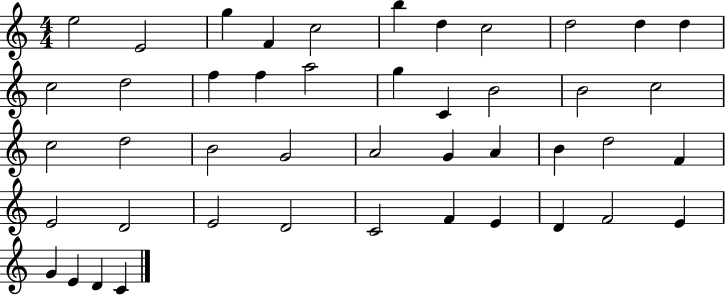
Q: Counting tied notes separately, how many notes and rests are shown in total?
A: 45